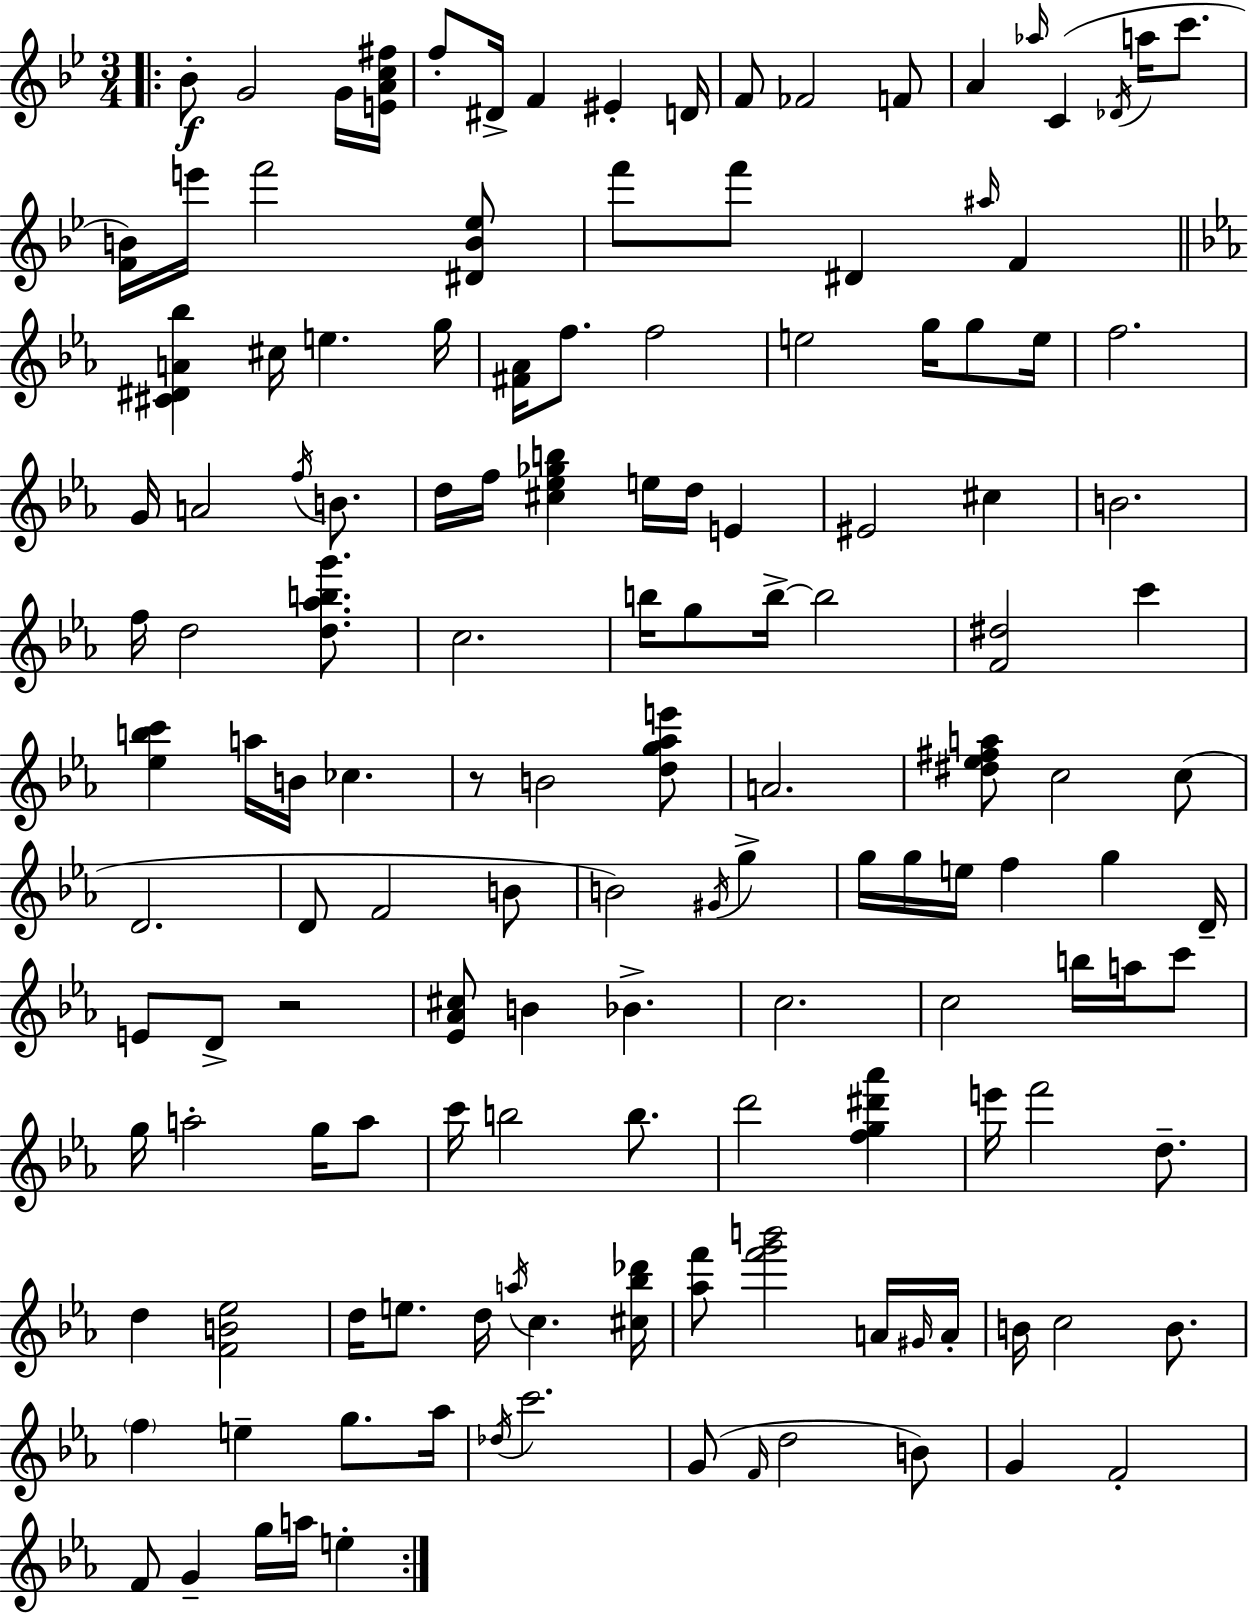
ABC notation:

X:1
T:
M:3/4
L:1/8
K:Bb
|: !f!.B G4 G/2 [=EAc^f]/2 | .f !accent!^D/2 F2 .^E2 =D/2 | F _F4 =F | A2 {_a/2} (C2 {/_D/2} =a/2 c'3/2 |
[F=B]/2) =e'/2 f'4 [^D=B_e] | f' f' ^D2 {^a/2} F2 ||
K:Cm
[^C^D=Ab]2 ^c/2 =e3 g/2 | [^FA]/2 =f3/2 =f4 | =e4 g/2 g =e/2 | f6 |
G/2 =A4 {/f/2} =B3/2 | d/2 f/2 [^ce_g=b]2 =e/2 d/2 =E2 | ^E4 ^c2 | =B6 |
f/2 d4 [da=bg']3/2 | c6 | =b/2 g !accent!=b/2- =b4 | [F^d]4 c'2 |
[e=bc']2 =a/2 =B/2 _c3 | z =B4 [dga=e'] | =A6 | [^de^f=a] c4 (c |
D6 | D F4 =B | =B4) {/^G/2} !accent!=g2 | g/2 g/2 =e/2 f2 g2 !tenuto!D/2 |
=E !accent!D z4 | [EA^c] =B2 !accent!_B3 | c6 | c4 =b/2 =a/2 c' |
g/2 .=a4 g/2 =a | c'/2 =b4 =b3/2 | d'4 [fg^d'a']2 | =e'/2 f'4 !tenuto!d3/2 |
d2 [F=Be]4 | d/2 =e3/2 d/2 {/=a/2} c3 [^cb_d']/2 | [af'] [f'g'=b']4 =A/2 {^G/2} .=A/2 | =B/2 c4 =B3/2 |
f2 !tenuto!=e2 g3/2 a/2 | {/_d/2} c'6 | (G {F/2} d4 =B) | G2 .F4 |
F !tenuto!G2 g/2 =a/2 .=e2 :|